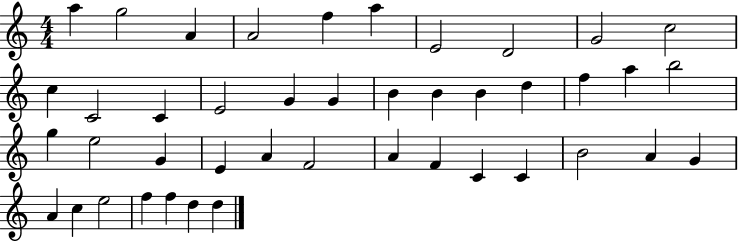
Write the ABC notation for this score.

X:1
T:
M:4/4
L:1/8
K:C
a2 g4 A2 | A4 f2 a2 | E4 D4 | G4 c4 |
c2 C4 C2 | E4 G2 G2 | B2 B2 B2 d2 | f2 a2 b4 |
g2 e4 G2 | E2 A2 F4 | A2 F2 C2 C2 | B4 A2 G2 |
A2 c2 e4 | f2 f2 d2 d2 |]